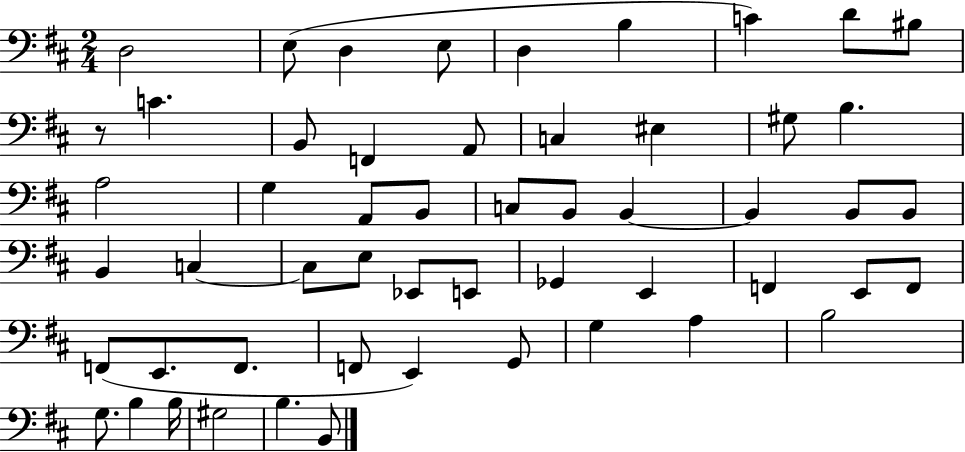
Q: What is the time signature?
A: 2/4